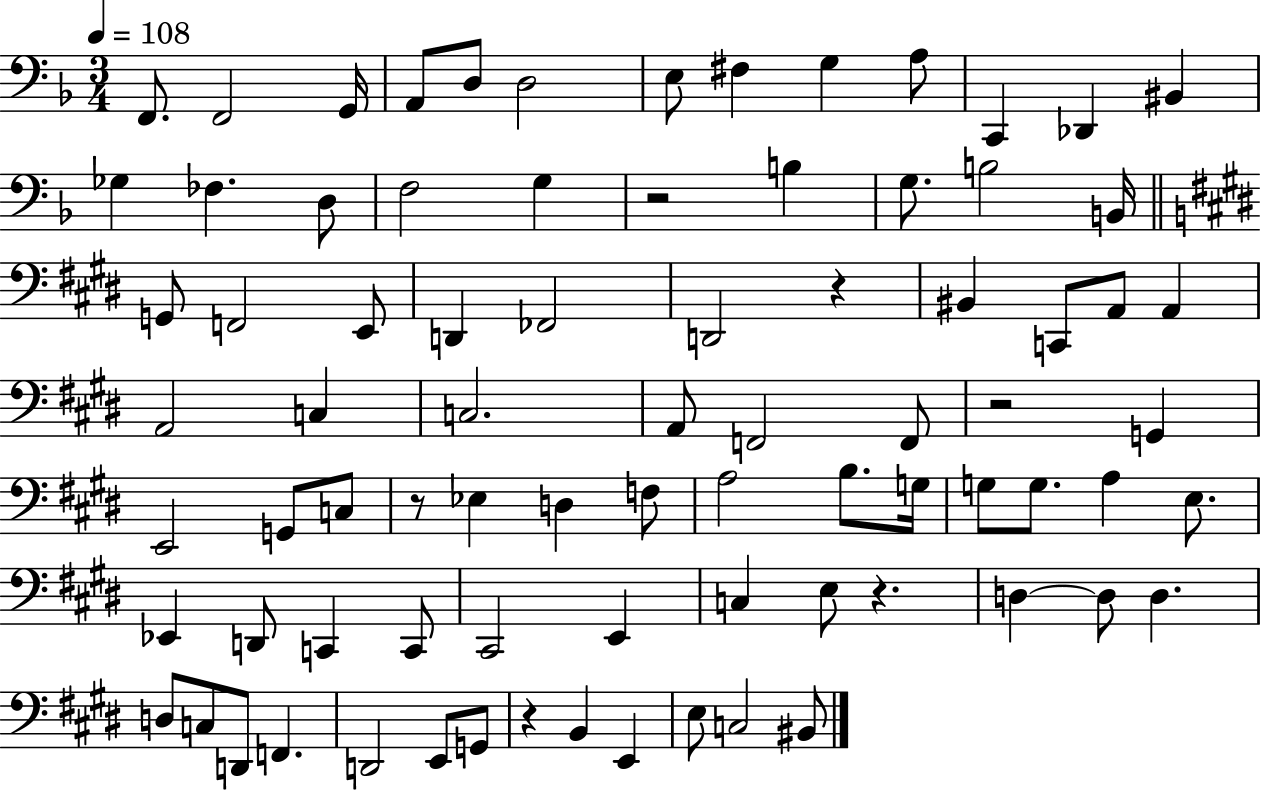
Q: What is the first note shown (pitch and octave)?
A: F2